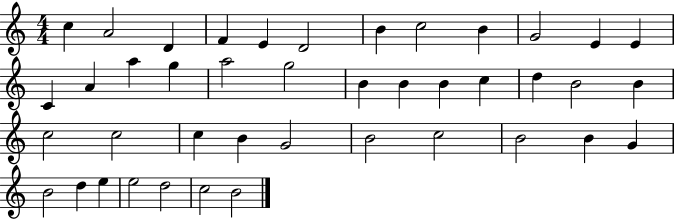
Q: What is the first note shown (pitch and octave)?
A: C5